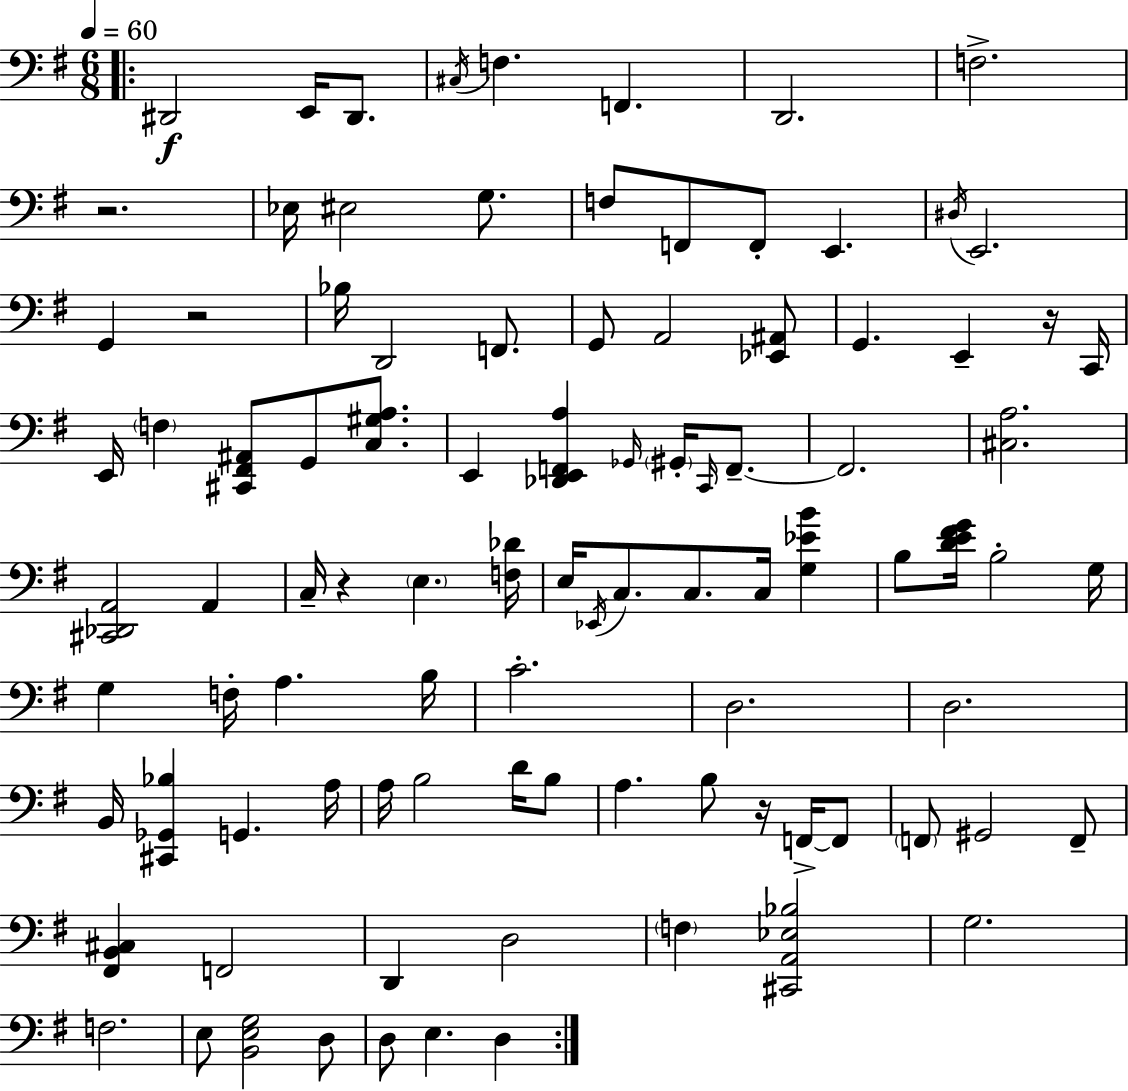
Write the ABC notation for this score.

X:1
T:
M:6/8
L:1/8
Q:1/4=60
K:Em clef=bass
|: !f!^D,,4 E,,/2 ^D,,3/2 | {/^C,/2} =F,3 =F,,3 | D,,6 | !accent!=F,6 |
z6 | _E,/2 ^E,4 G,3/2 | =F, =F,, .=F,, E,,3 | {/^D,/2} E,,6 |
G,,2 z4 | _B,/2 D,,4 =F,,3/2 | G,, A,,4 [_E,,^A,,] | G,,3 !tenuto!E,,2 z/2 C,,/2 |
E,,/2 =F,2 [^C,,^F,,^A,,] G,, [=C,^G,=A,]3/2 | E,,2 [_D,,E,,=F,,A,]2 {_G,,/2} .^G,,/2 {C,,/2} !tenuto!=F,,3/2- | =F,,6 | [^C,A,]6 |
[^C,,_D,,A,,]4 A,,2 | !tenuto!C,/2 z2 E,3 [=F,_D]/2 | E,/2 {/_E,,/2} C,3/2 C,3/2 C,/2 [G,_EB]2 | B, [DEFG]/2 .B,4 G,/2 |
G,2 .=F,/2 A,3 B,/2 | .C6 | D,6 | D,6 |
B,,/2 [^C,,_G,,_B,]2 =G,,3 A,/2 | A,/2 B,4 D/2 B, | A,3 B, z/2 !accent!=F,,/2- =F,, | =F,, ^G,,4 !tenuto!=F,, |
[F,,B,,^C,]2 =F,,4 | D,,2 D,4 | =F,2 [^C,,A,,_E,_B,]4 | G,6 |
=F,6 | E, [B,,E,G,]4 D, | D, E,3 D,2 :|